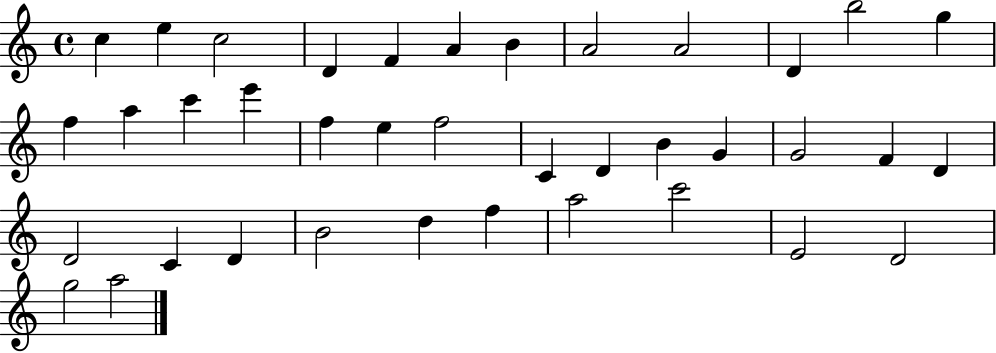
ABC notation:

X:1
T:
M:C
L:1/8
K:C
c2 e2 c4 | D2 F2 A2 B2 | A4 A4 | D2 b4 g2 |
f2 a2 c'2 e'2 | f2 e2 f4 | C2 D2 B2 G2 | G4 F2 D2 |
D4 C2 D2 | B4 d2 f2 | a4 c'4 | E4 D4 |
g4 a4 |]